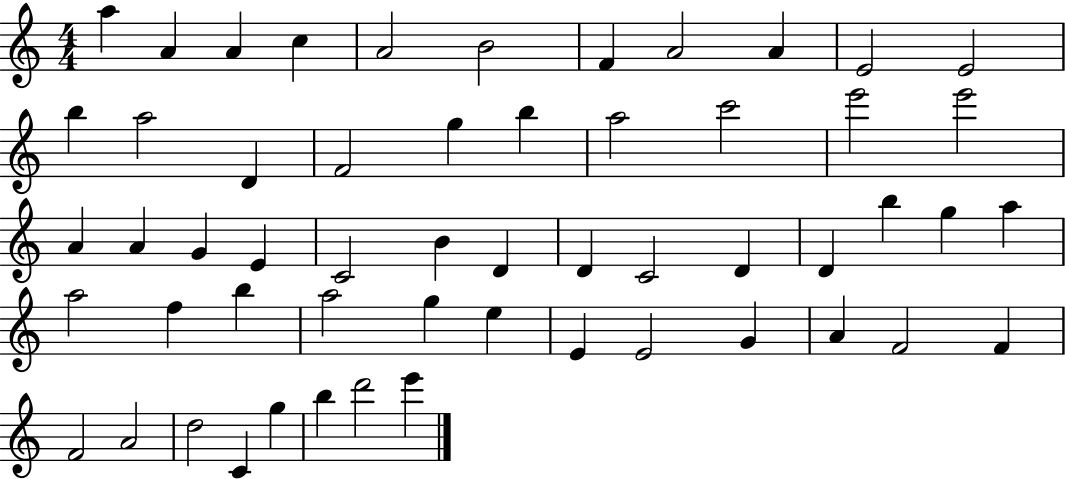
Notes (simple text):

A5/q A4/q A4/q C5/q A4/h B4/h F4/q A4/h A4/q E4/h E4/h B5/q A5/h D4/q F4/h G5/q B5/q A5/h C6/h E6/h E6/h A4/q A4/q G4/q E4/q C4/h B4/q D4/q D4/q C4/h D4/q D4/q B5/q G5/q A5/q A5/h F5/q B5/q A5/h G5/q E5/q E4/q E4/h G4/q A4/q F4/h F4/q F4/h A4/h D5/h C4/q G5/q B5/q D6/h E6/q